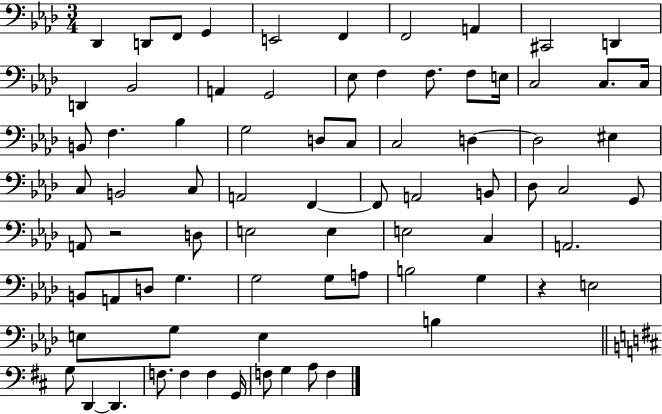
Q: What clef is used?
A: bass